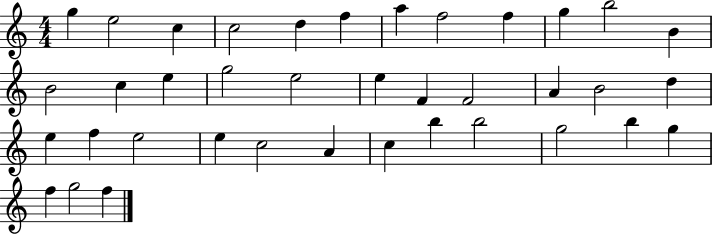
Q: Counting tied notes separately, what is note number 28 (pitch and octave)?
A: C5